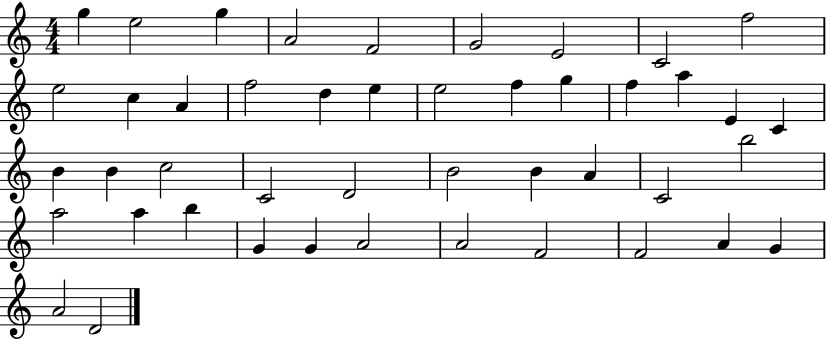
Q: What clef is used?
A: treble